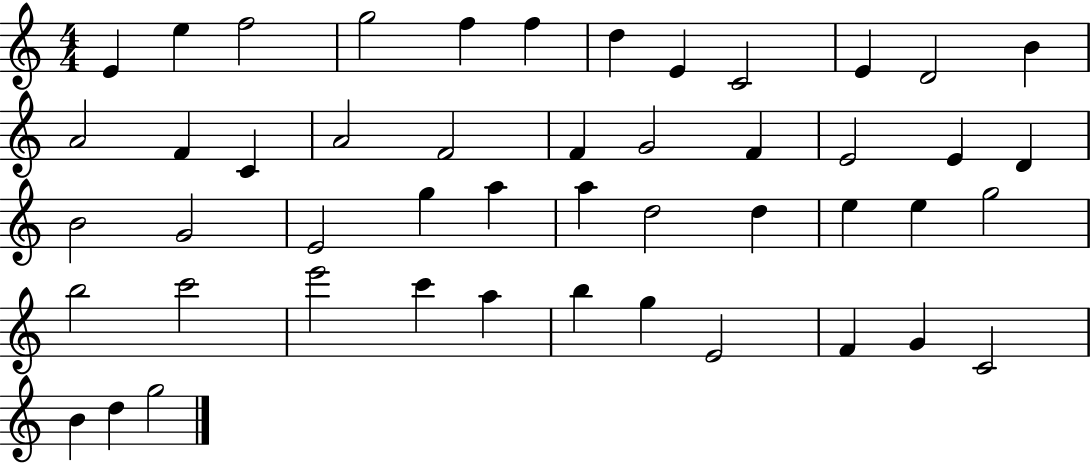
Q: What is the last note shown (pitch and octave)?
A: G5